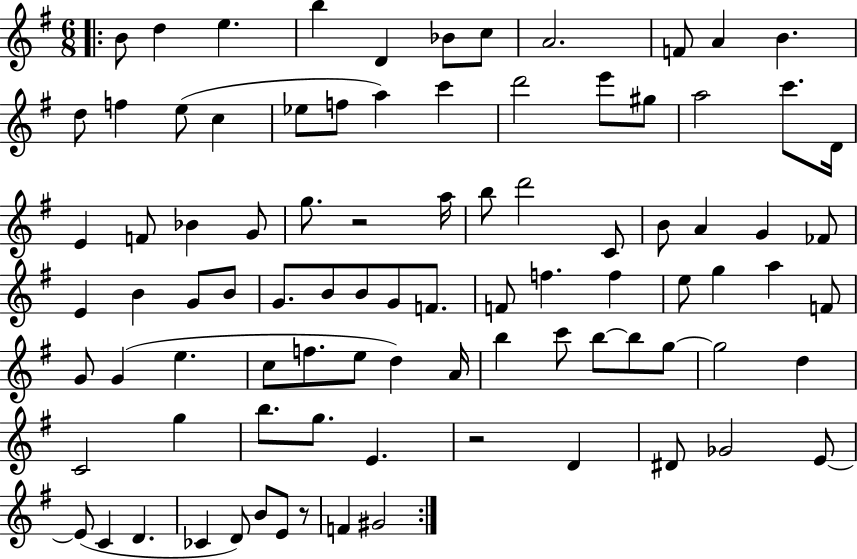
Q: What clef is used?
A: treble